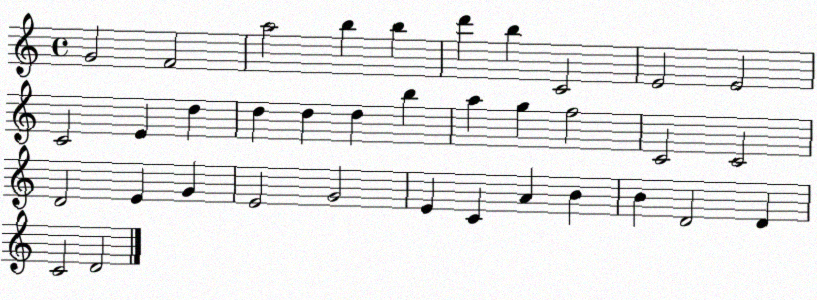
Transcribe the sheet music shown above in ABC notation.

X:1
T:
M:C
L:1/8
K:C
G4 F4 | a4 b2 b2 | d'2 b2 C4 | E4 E4 |
C4 E2 d2 | d2 d2 d2 b2 | a2 g2 f4 | C4 C4 |
D4 E2 G2 | E4 G4 | E2 C2 A2 B2 | B2 D4 D2 |
C4 D4 |]